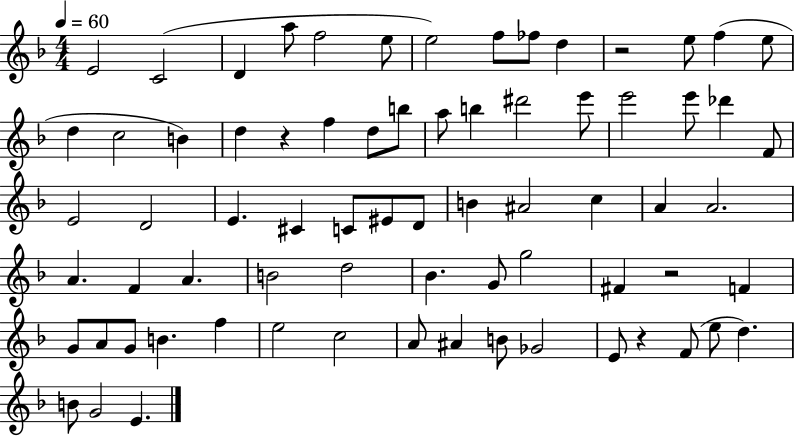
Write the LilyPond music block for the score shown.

{
  \clef treble
  \numericTimeSignature
  \time 4/4
  \key f \major
  \tempo 4 = 60
  e'2 c'2( | d'4 a''8 f''2 e''8 | e''2) f''8 fes''8 d''4 | r2 e''8 f''4( e''8 | \break d''4 c''2 b'4) | d''4 r4 f''4 d''8 b''8 | a''8 b''4 dis'''2 e'''8 | e'''2 e'''8 des'''4 f'8 | \break e'2 d'2 | e'4. cis'4 c'8 eis'8 d'8 | b'4 ais'2 c''4 | a'4 a'2. | \break a'4. f'4 a'4. | b'2 d''2 | bes'4. g'8 g''2 | fis'4 r2 f'4 | \break g'8 a'8 g'8 b'4. f''4 | e''2 c''2 | a'8 ais'4 b'8 ges'2 | e'8 r4 f'8( e''8 d''4.) | \break b'8 g'2 e'4. | \bar "|."
}